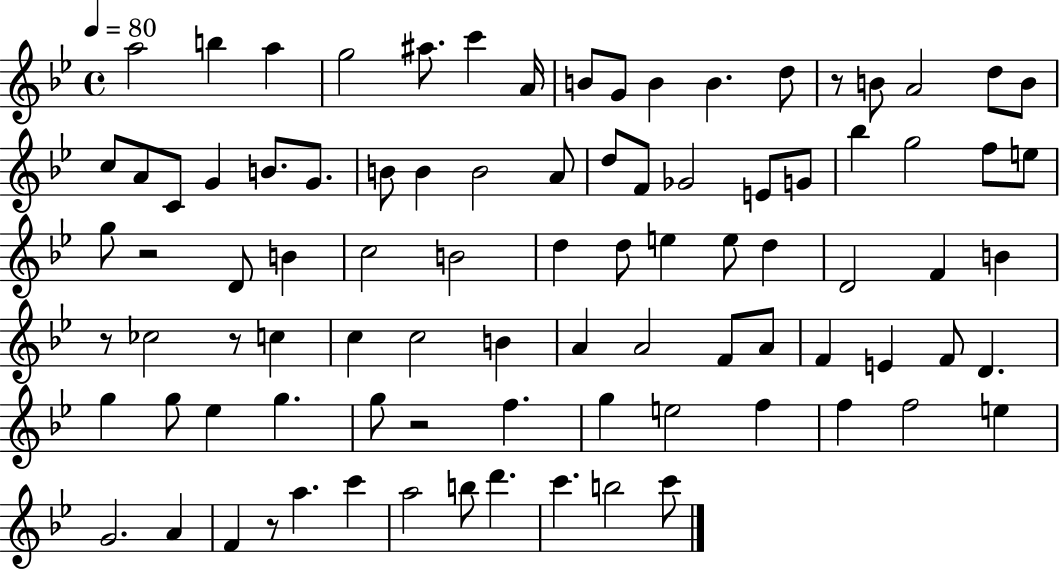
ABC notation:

X:1
T:
M:C
L:1/8
Q:1/4=80
K:Bb
a4 =b2 a2 | g4 ^a3/2 c'2 =A/2 | =B G =B2 =B3 d | z =B A4 d =B |
c A C G2 =B3/2 G3/2 | =B =B2 =B4 A | d F _G4 =E =G | b2 g4 f =e |
g z4 D =B2 | c4 =B4 | d2 d =e2 =e d2 | D4 F2 =B2 |
z _c4 z =c2 | c2 c4 =B2 | A2 A4 F A | F2 =E2 F D3 |
g2 g e2 g3 | g z4 f3 | g2 =e4 f2 | f2 f4 =e2 |
G6 A2 | F2 z a3 c'2 | a4 =b d'3 | c'3 =b4 c' |]